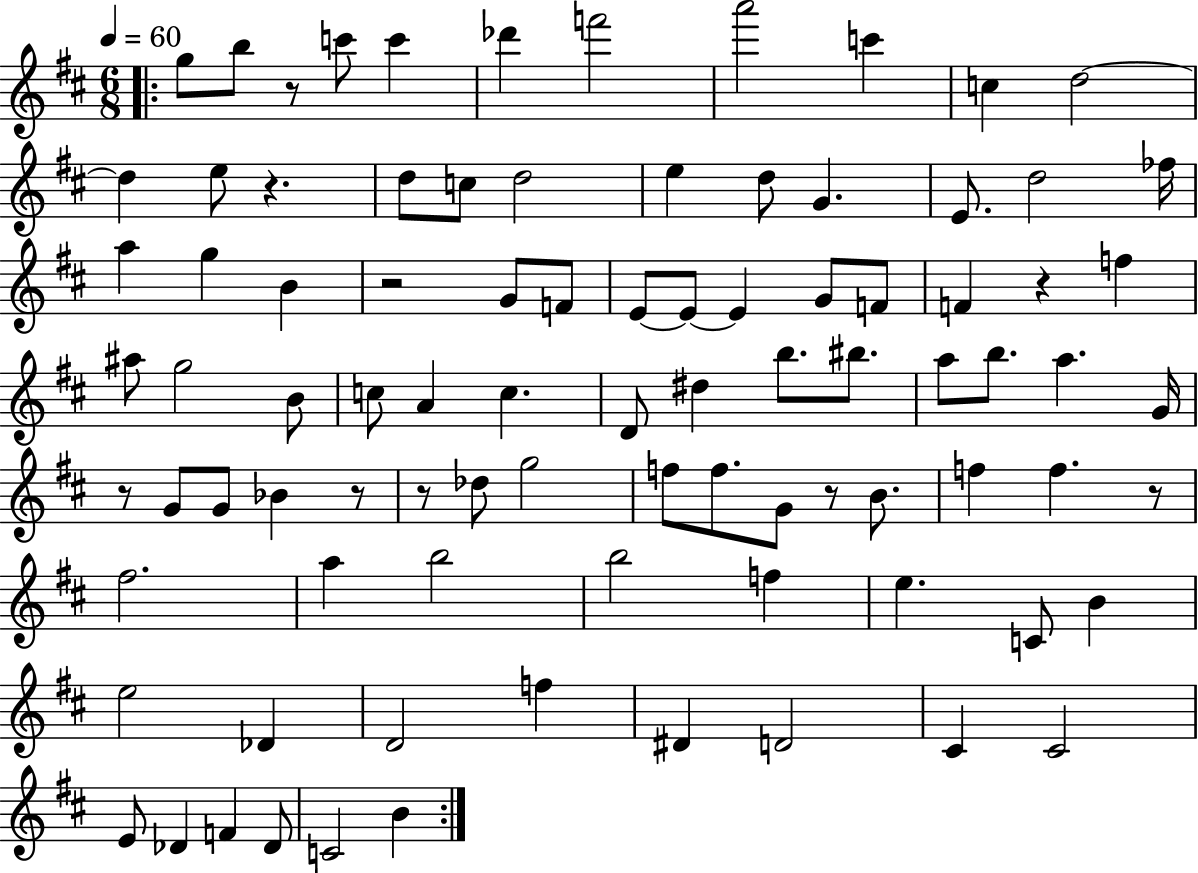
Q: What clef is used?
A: treble